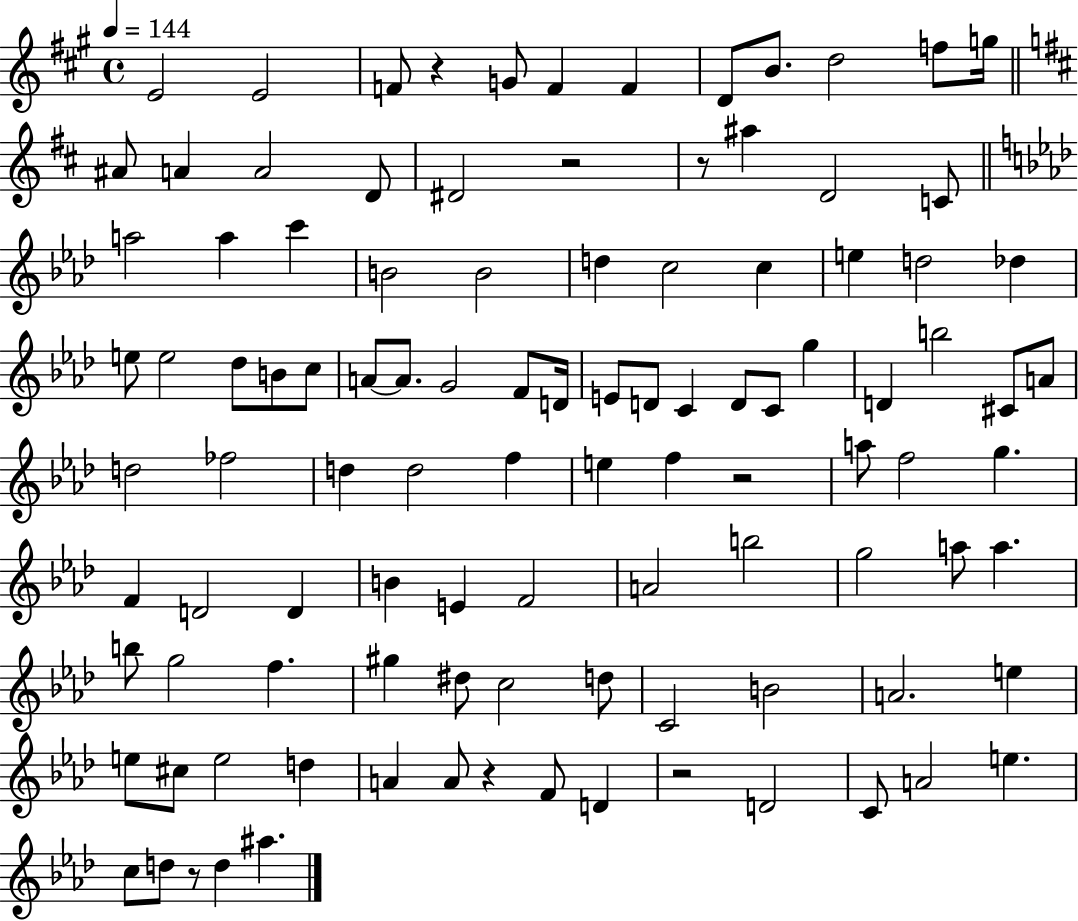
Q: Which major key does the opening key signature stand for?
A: A major